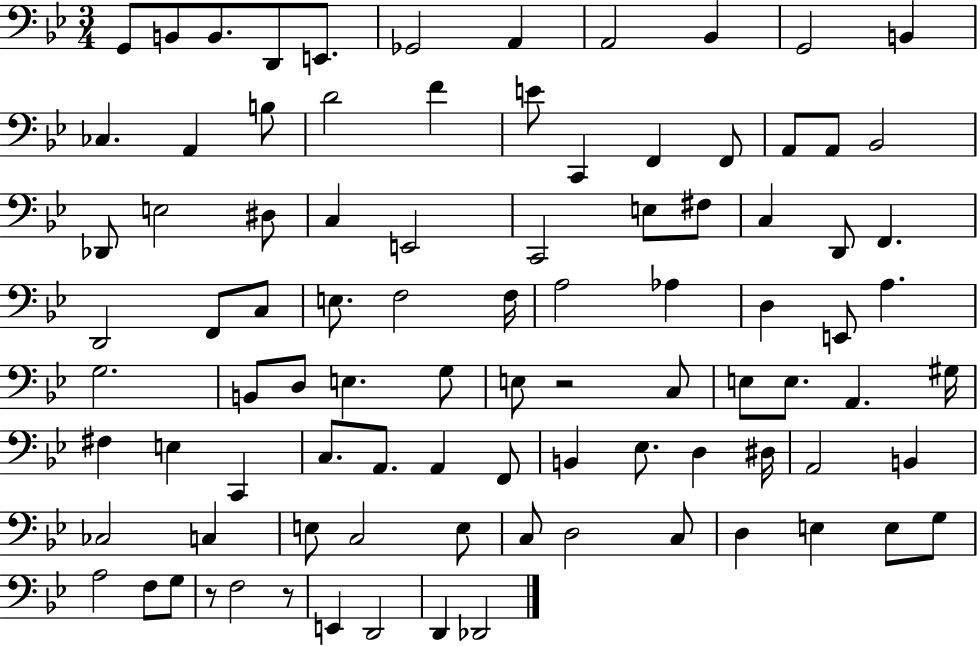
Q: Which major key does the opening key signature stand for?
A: Bb major